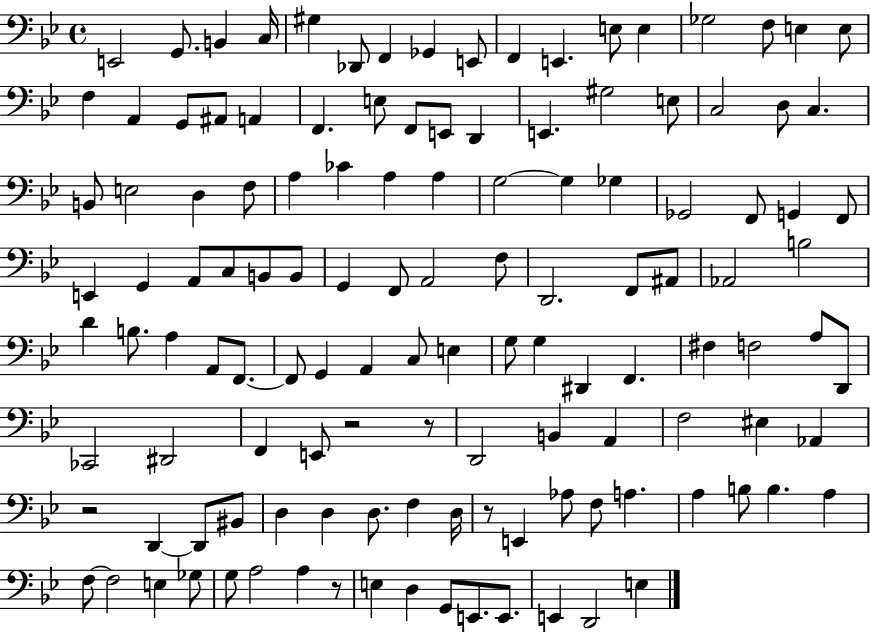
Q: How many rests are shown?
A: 5